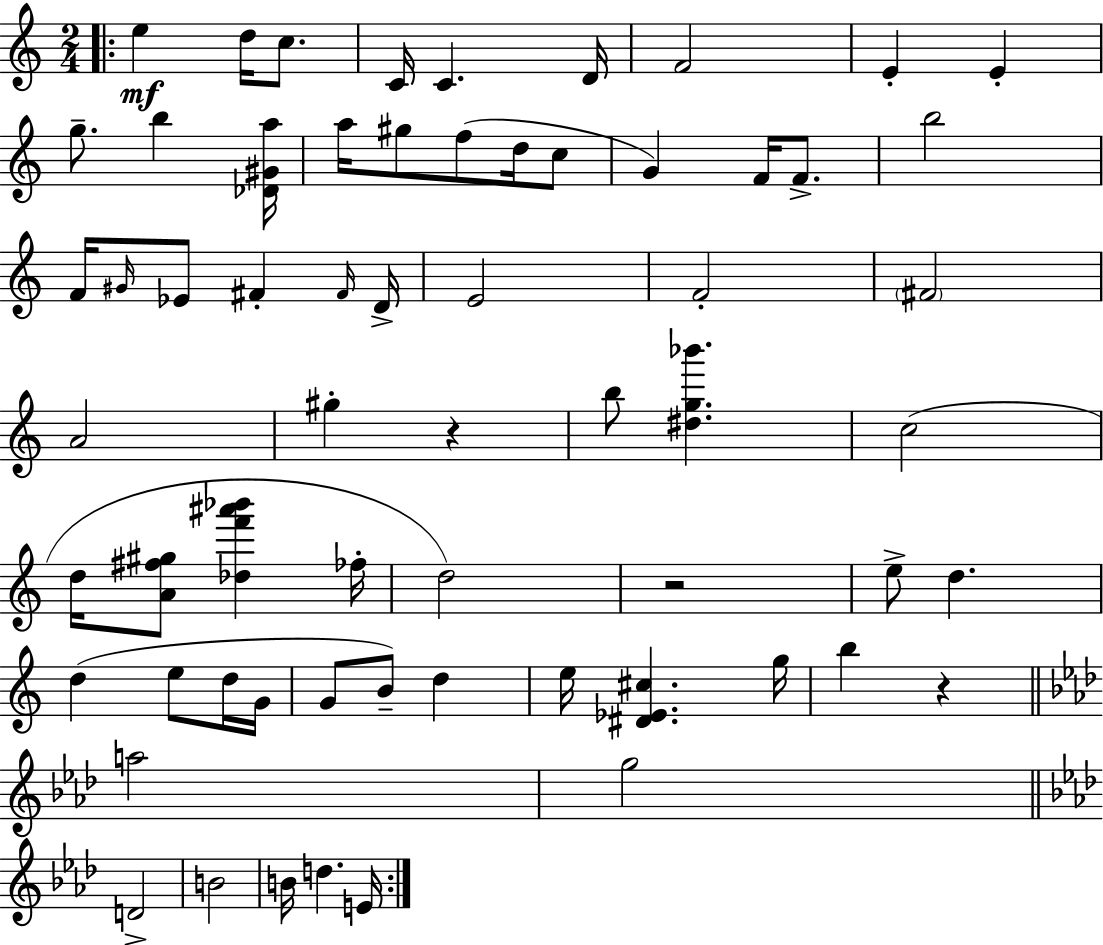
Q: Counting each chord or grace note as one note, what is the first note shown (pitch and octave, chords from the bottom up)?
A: E5